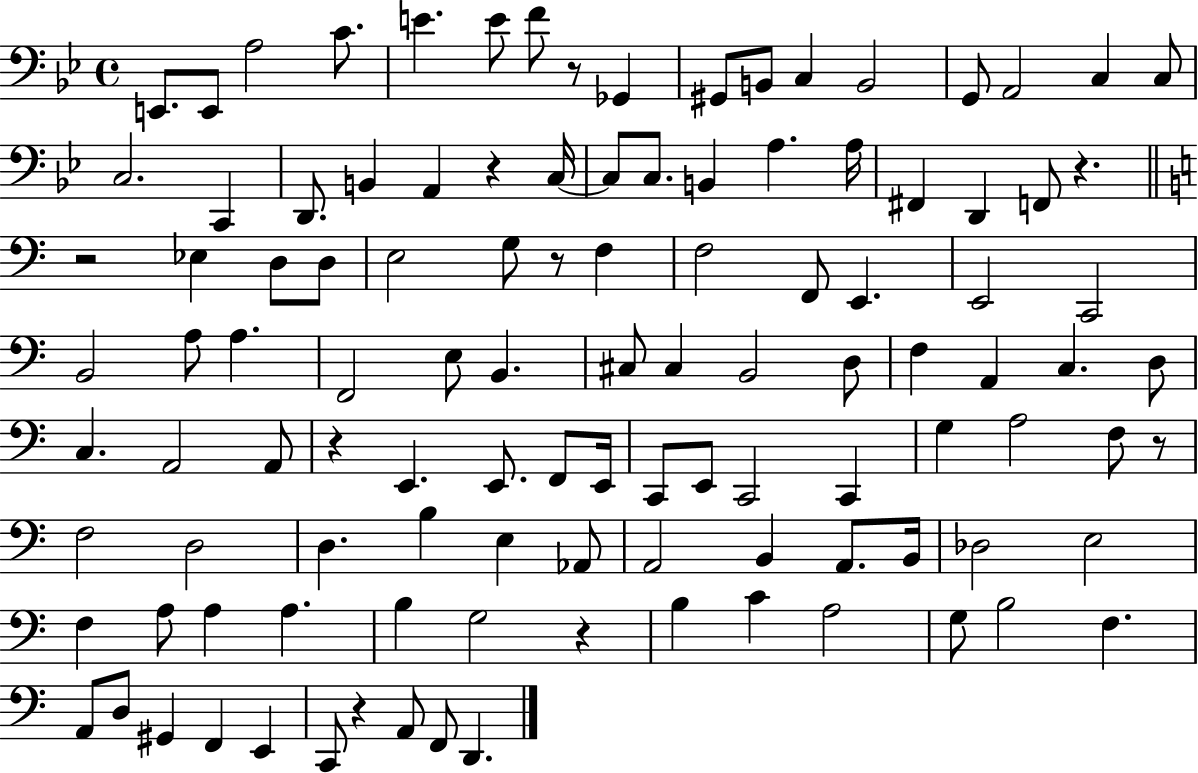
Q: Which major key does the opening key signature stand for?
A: Bb major